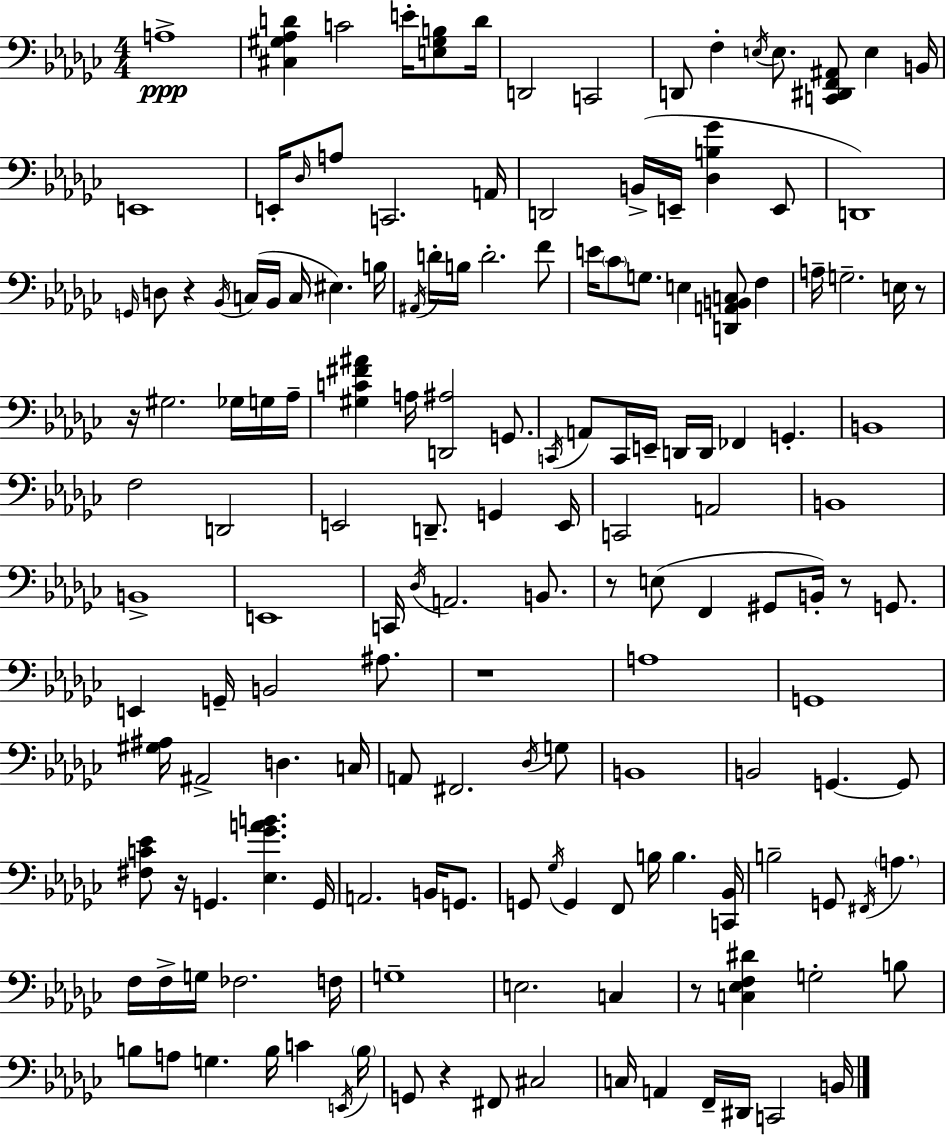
{
  \clef bass
  \numericTimeSignature
  \time 4/4
  \key ees \minor
  a1->\ppp | <cis gis aes d'>4 c'2 e'16-. <e gis b>8 d'16 | d,2 c,2 | d,8 f4-. \acciaccatura { e16 } e8. <c, dis, f, ais,>8 e4 b,16 | \break e,1 | e,16-. \grace { des16 } a8 c,2. a,16 | d,2 b,16->( e,16-- <des b ges'>4 e,8 | d,1) | \break \grace { g,16 } d8 r4 \acciaccatura { bes,16 } c16( bes,16 c16 eis4.) b16 | \acciaccatura { ais,16 } d'16-. b16 d'2.-. f'8 | e'16 \parenthesize ces'8 g8. e4 <d, a, b, c>8 f4 | a16-- g2.-- e16 r8 | \break r16 gis2. ges16 g16 aes16-- | <gis c' fis' ais'>4 a16 <d, ais>2 g,8. | \acciaccatura { c,16 } a,8 c,16 e,16-- d,16 d,16 fes,4 g,4.-. | b,1 | \break f2 d,2 | e,2 d,8.-- g,4 e,16 | c,2 a,2 | b,1 | \break b,1-> | e,1 | c,16 \acciaccatura { des16 } a,2. b,8. | r8 e8( f,4 gis,8 b,16-.) r8 g,8. | \break e,4 g,16-- b,2 ais8. | r1 | a1 | g,1 | \break <gis ais>16 ais,2-> d4. c16 | a,8 fis,2. \acciaccatura { des16 } g8 | b,1 | b,2 g,4.~ g,8 | \break <fis c' ees'>8 r16 g,4. <ees ges' a' b'>4. g,16 | a,2. b,16 g,8. | g,8 \acciaccatura { ges16 } g,4 f,8 b16 b4. <c, bes,>16 | b2-- g,8 \acciaccatura { fis,16 } \parenthesize a4. | \break f16 f16-> g16 fes2. f16 | g1-- | e2. c4 | r8 <c ees f dis'>4 g2-. b8 | \break b8 a8 g4. b16 c'4 \acciaccatura { e,16 } \parenthesize b16 | g,8 r4 fis,8 cis2 | c16 a,4 f,16-- dis,16 c,2 b,16 | \bar "|."
}